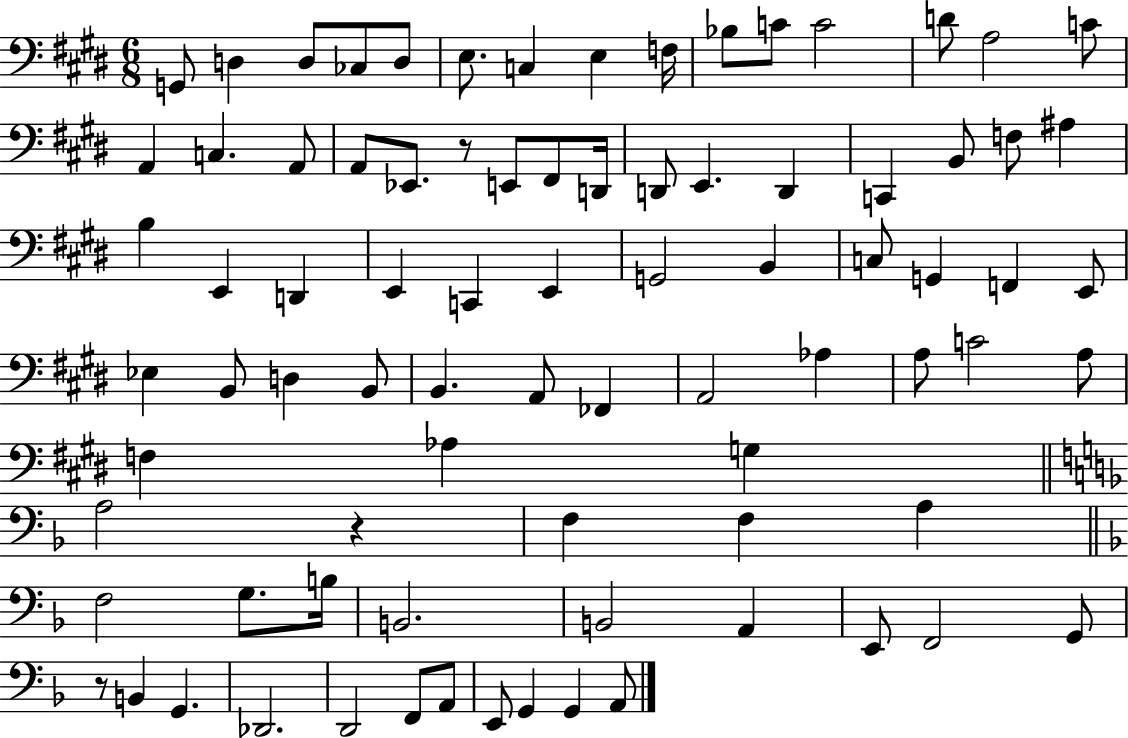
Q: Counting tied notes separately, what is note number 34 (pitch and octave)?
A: E2